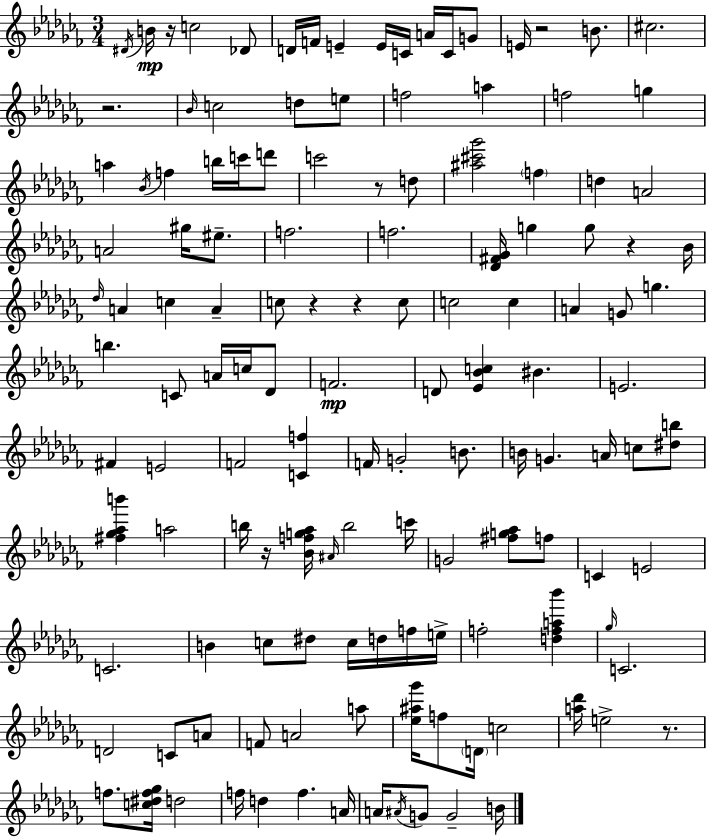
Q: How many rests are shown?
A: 9